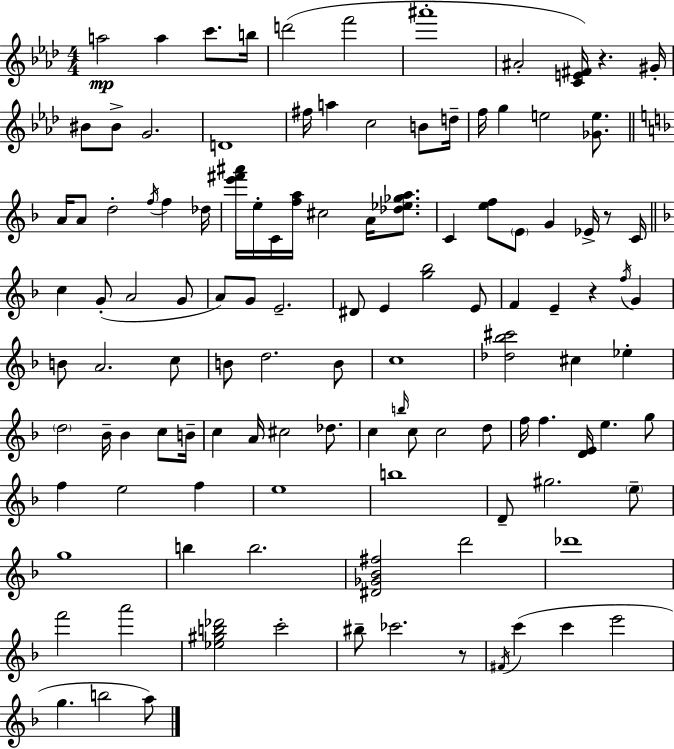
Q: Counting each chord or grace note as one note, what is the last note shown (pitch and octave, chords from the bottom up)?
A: A5